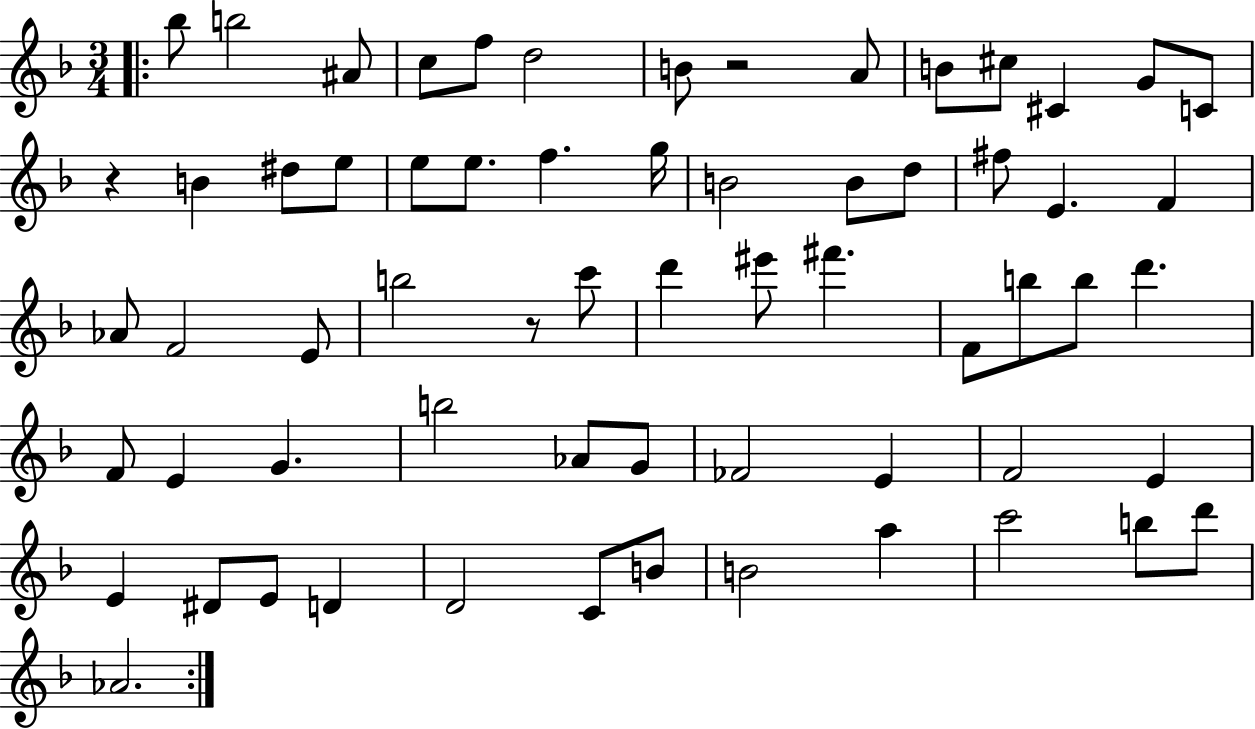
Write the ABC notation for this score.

X:1
T:
M:3/4
L:1/8
K:F
|: b =b4 ^A | c f d4 | =B z4 A | =B ^c ^C2 G =C |
z2 =B2 ^d e | e e3/2 f3 g/2 | =B4 =B d | ^f E3 =F2 |
_A F4 E | =b4 z c' | d'2 ^e' ^f'3 | F =b =b d'3 |
F E2 G3 | =b4 _A G | _F4 E2 | F4 E2 |
E2 ^D E =D2 | D4 C =B | =B4 a2 | c'4 =b d' |
_A6 :|